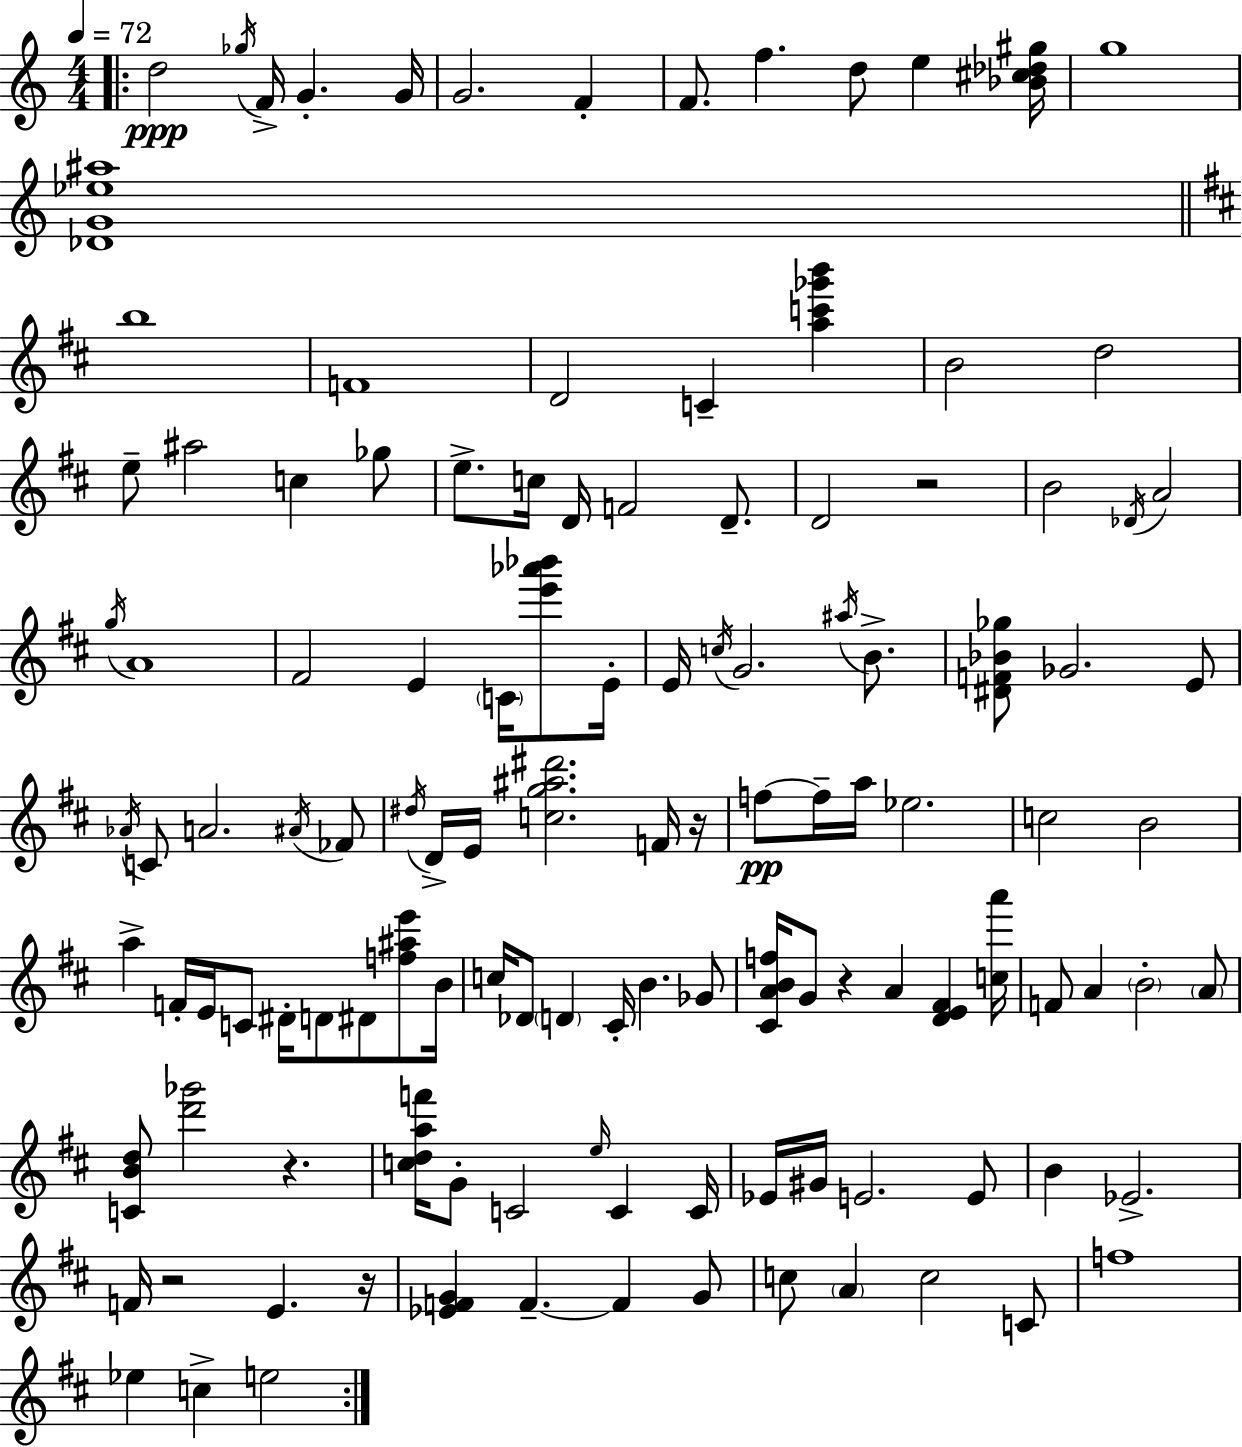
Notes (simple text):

D5/h {Gb5/s} F4/s G4/q. G4/s G4/h. F4/q F4/e. F5/q. D5/e E5/q [Bb4,C#5,Db5,G#5]/s G5/w [Db4,G4,Eb5,A#5]/w B5/w F4/w D4/h C4/q [A5,C6,Gb6,B6]/q B4/h D5/h E5/e A#5/h C5/q Gb5/e E5/e. C5/s D4/s F4/h D4/e. D4/h R/h B4/h {Db4/s} A4/h {G5/s} A4/w F#4/h E4/q C4/s [E6,Ab6,Bb6]/e E4/s E4/s {C5/s} G4/h. {A#5/s} B4/e. [D#4,F4,Bb4,Gb5]/e Gb4/h. E4/e {Ab4/s} C4/e A4/h. {A#4/s} Fb4/e {D#5/s} D4/s E4/s [C5,G5,A#5,D#6]/h. F4/s R/s F5/e F5/s A5/s Eb5/h. C5/h B4/h A5/q F4/s E4/s C4/e D#4/s D4/e D#4/e [F5,A#5,E6]/e B4/s C5/s Db4/e D4/q C#4/s B4/q. Gb4/e [C#4,A4,B4,F5]/s G4/e R/q A4/q [D4,E4,F#4]/q [C5,A6]/s F4/e A4/q B4/h A4/e [C4,B4,D5]/e [D6,Gb6]/h R/q. [C5,D5,A5,F6]/s G4/e C4/h {E5/s} C4/q C4/s Eb4/s G#4/s E4/h. E4/e B4/q Eb4/h. F4/s R/h E4/q. R/s [Eb4,F4,G4]/q F4/q. F4/q G4/e C5/e A4/q C5/h C4/e F5/w Eb5/q C5/q E5/h